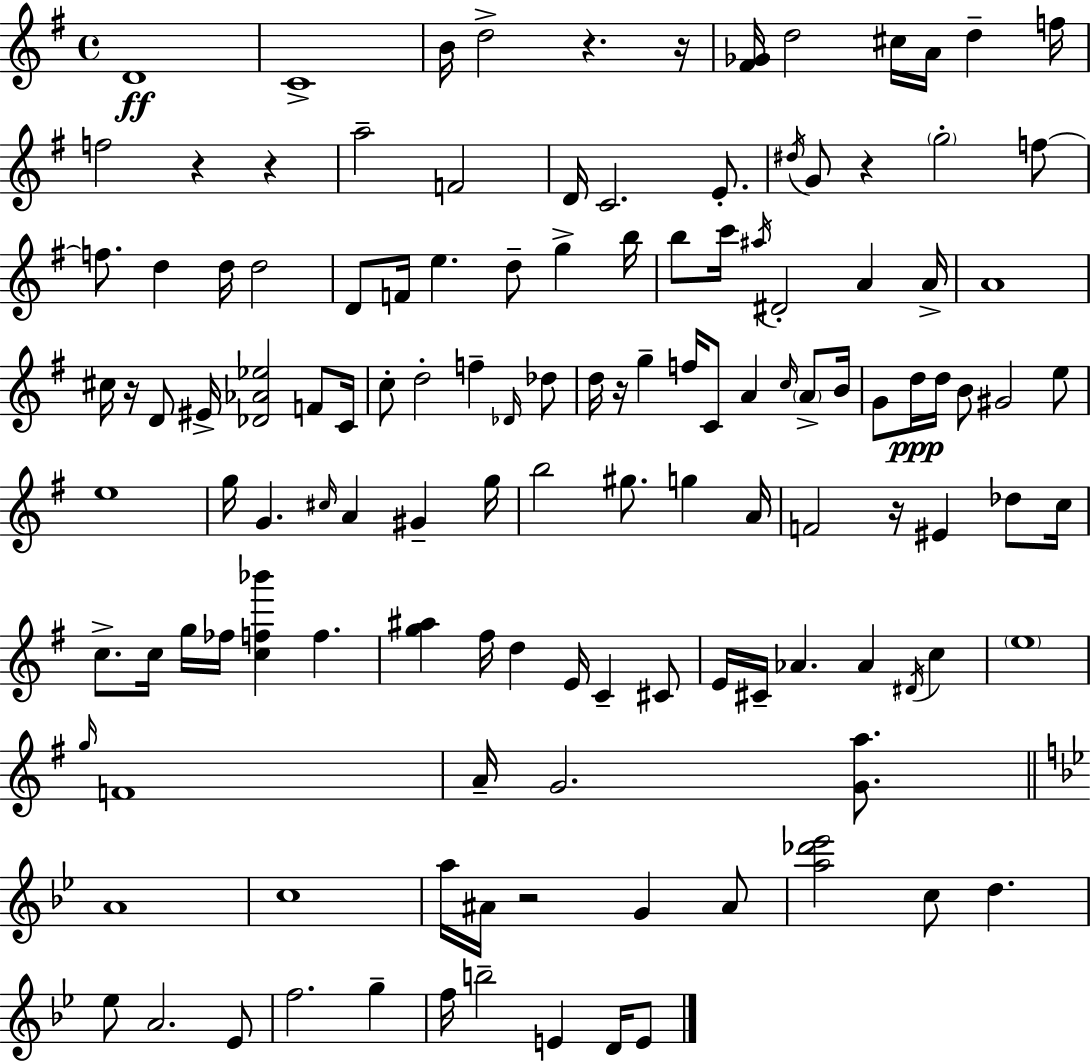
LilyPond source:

{
  \clef treble
  \time 4/4
  \defaultTimeSignature
  \key g \major
  d'1\ff | c'1-> | b'16 d''2-> r4. r16 | <fis' ges'>16 d''2 cis''16 a'16 d''4-- f''16 | \break f''2 r4 r4 | a''2-- f'2 | d'16 c'2. e'8.-. | \acciaccatura { dis''16 } g'8 r4 \parenthesize g''2-. f''8~ | \break f''8. d''4 d''16 d''2 | d'8 f'16 e''4. d''8-- g''4-> b''16 | b''8 c'''16 \acciaccatura { ais''16 } dis'2-. a'4 a'16-> | a'1 | \break cis''16 r16 d'8 eis'16-> <des' aes' ees''>2 f'8 c'16 | c''8-. d''2-. f''4-- \grace { des'16 } des''8 | d''16 r16 g''4-- f''16 c'8 a'4 \grace { c''16 } \parenthesize a'8-> b'16 | g'8 d''16\ppp d''16 b'8 gis'2 e''8 | \break e''1 | g''16 g'4. \grace { cis''16 } a'4 gis'4-- g''16 | b''2 gis''8. g''4 a'16 | f'2 r16 eis'4 des''8 c''16 | \break c''8.-> c''16 g''16 fes''16 <c'' f'' bes'''>4 f''4. | <g'' ais''>4 fis''16 d''4 e'16 c'4-- cis'8 | e'16 cis'16-- aes'4. aes'4 \acciaccatura { dis'16 } c''4 | \parenthesize e''1 | \break \grace { g''16 } f'1 | a'16-- g'2. <g' a''>8. | \bar "||" \break \key g \minor a'1 | c''1 | a''16 ais'16 r2 g'4 ais'8 | <a'' des''' ees'''>2 c''8 d''4. | \break ees''8 a'2. ees'8 | f''2. g''4-- | f''16 b''2-- e'4 d'16 e'8 | \bar "|."
}